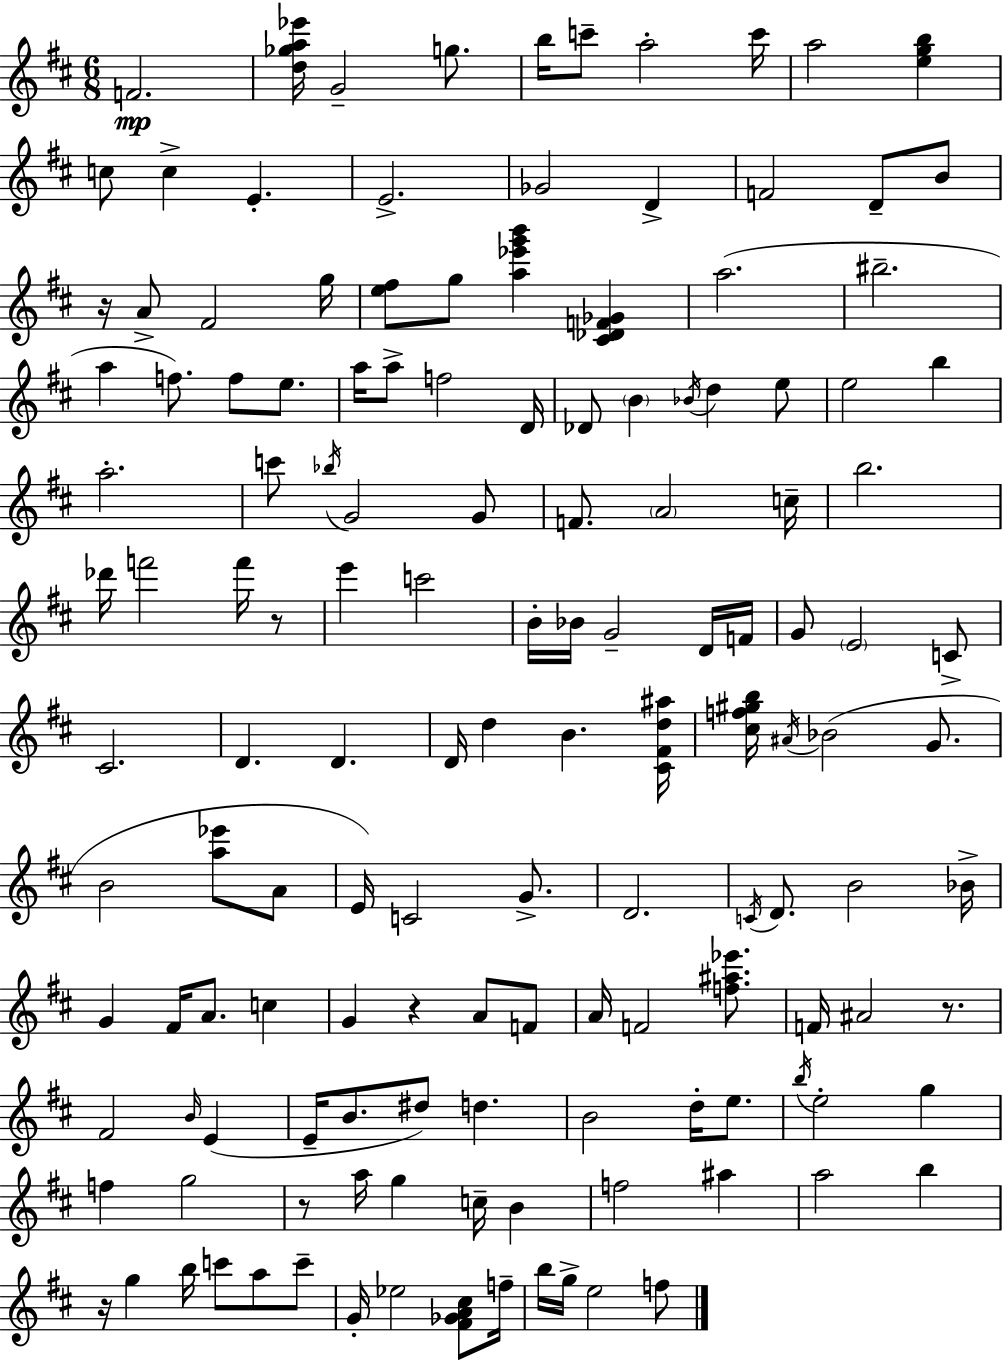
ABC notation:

X:1
T:
M:6/8
L:1/8
K:D
!mp!=F6 | [d_ga_e']/2 !tenuto!=G4 =g3/2 | b/2 !tenuto!=c' .a4 =c'/2 | a4 [egb]2 |
=c !accent!=c2 .E3 | !accent!E6 | _G4 !accent!D2 | =F4 !tenuto!D B |
z/2 !accent!A F4 g/2 | [ef] g [a_e'g'b']2 [C_D=F_G]2 | (a6 | !tenuto!^b6 |
a2 =f3/2) =f e3/2 | a/2 !accent!a =f4 D/2 | _D B2 {/_B/2} =d2 e | e4 b2 |
.a6 | =c' {/_b/2} G4 G | =F3/2 A4 !tenuto!=c/2 | b6 |
_d'/2 =f'4 =f'/2 z | e'2 =c'4 | .B/2 _B/2 !tenuto!G4 D/2 =F/2 | G E4 !accent!=C |
C6 | D3 D3 | D/2 d2 B3 [CFd^a]/2 | [c=f^gb]/2 {/^A/2} (_B4 =G3/2 |
B4 [a_e'] A | E/2) =C4 !accent!G3/2 | D6 | {/=C/2} D3/2 B4 !accent!_B/2 |
G2 F/2 A3/2 =c2 | G2 z2 A =F | A/2 =F4 [=f^a_e']3/2 | =F/2 ^A4 z3/2 |
F4 {B/2} (E2 | !tenuto!E/2 B3/2 ^d) =d3 | B4 .d/2 e3/2 | {/b/2} .e4 g2 |
=f2 g4 | z a/2 g2 !tenuto!=c/2 B2 | =f4 ^a2 | a4 b2 |
z/2 g2 b/2 =c' a !tenuto!=c' | .G/2 _e4 [F_GAc] !tenuto!=f/2 | b/2 !accent!g/2 e4 =f |]